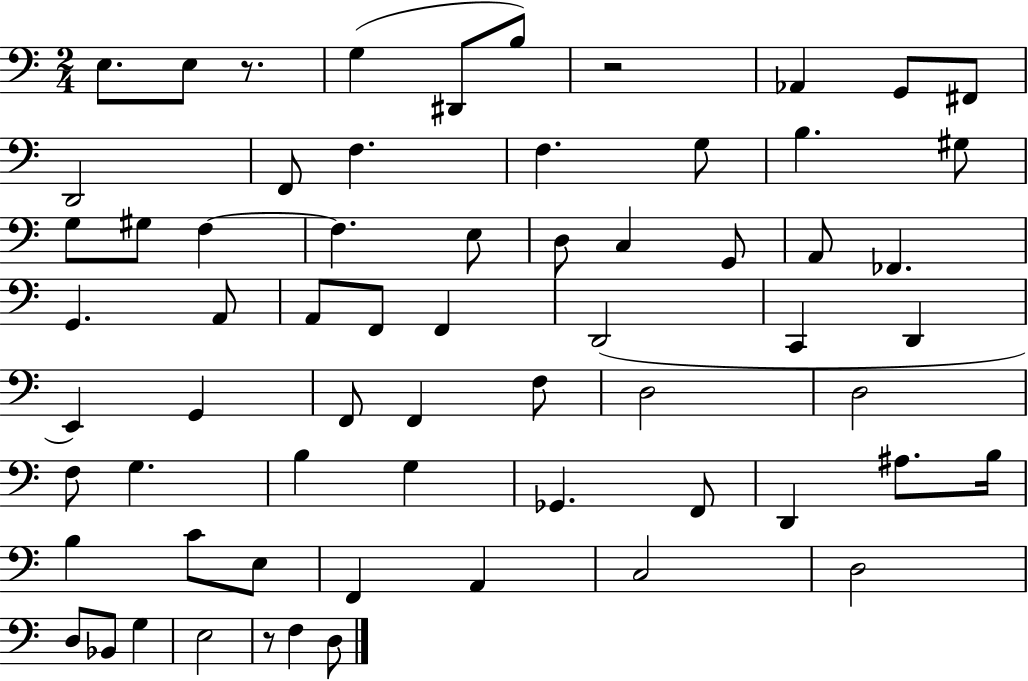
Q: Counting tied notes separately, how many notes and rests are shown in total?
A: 65